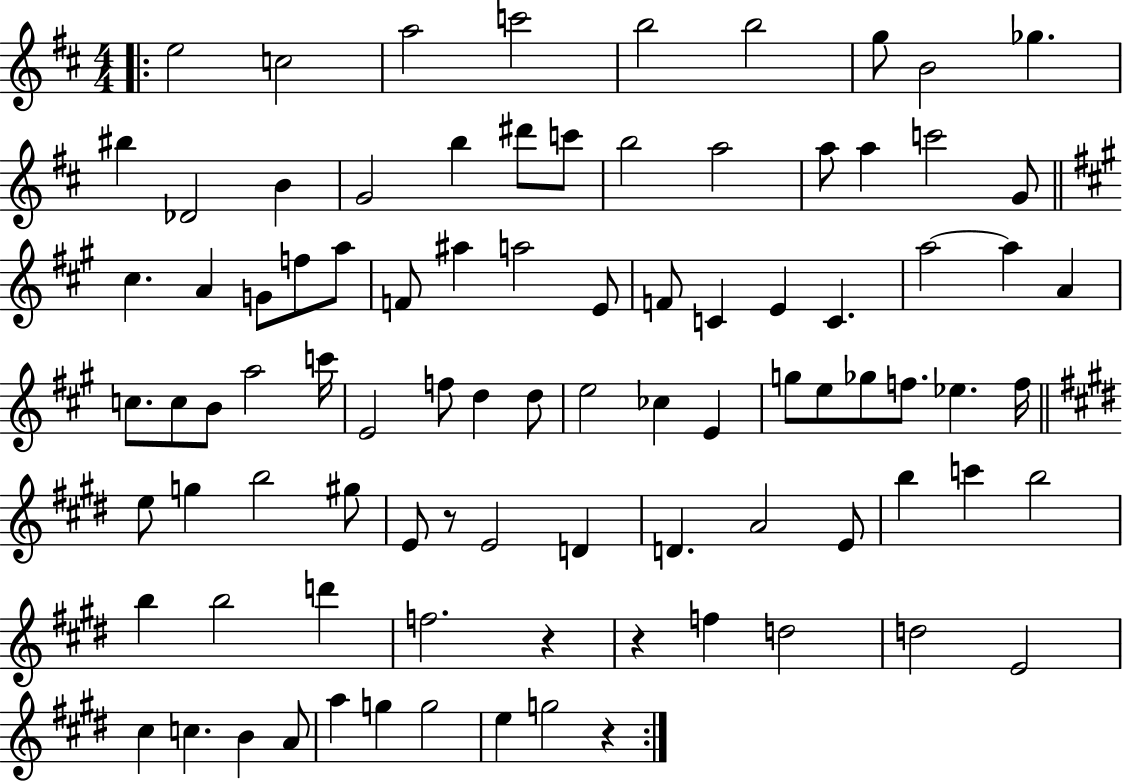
{
  \clef treble
  \numericTimeSignature
  \time 4/4
  \key d \major
  \repeat volta 2 { \bar ".|:" e''2 c''2 | a''2 c'''2 | b''2 b''2 | g''8 b'2 ges''4. | \break bis''4 des'2 b'4 | g'2 b''4 dis'''8 c'''8 | b''2 a''2 | a''8 a''4 c'''2 g'8 | \break \bar "||" \break \key a \major cis''4. a'4 g'8 f''8 a''8 | f'8 ais''4 a''2 e'8 | f'8 c'4 e'4 c'4. | a''2~ a''4 a'4 | \break c''8. c''8 b'8 a''2 c'''16 | e'2 f''8 d''4 d''8 | e''2 ces''4 e'4 | g''8 e''8 ges''8 f''8. ees''4. f''16 | \break \bar "||" \break \key e \major e''8 g''4 b''2 gis''8 | e'8 r8 e'2 d'4 | d'4. a'2 e'8 | b''4 c'''4 b''2 | \break b''4 b''2 d'''4 | f''2. r4 | r4 f''4 d''2 | d''2 e'2 | \break cis''4 c''4. b'4 a'8 | a''4 g''4 g''2 | e''4 g''2 r4 | }
}